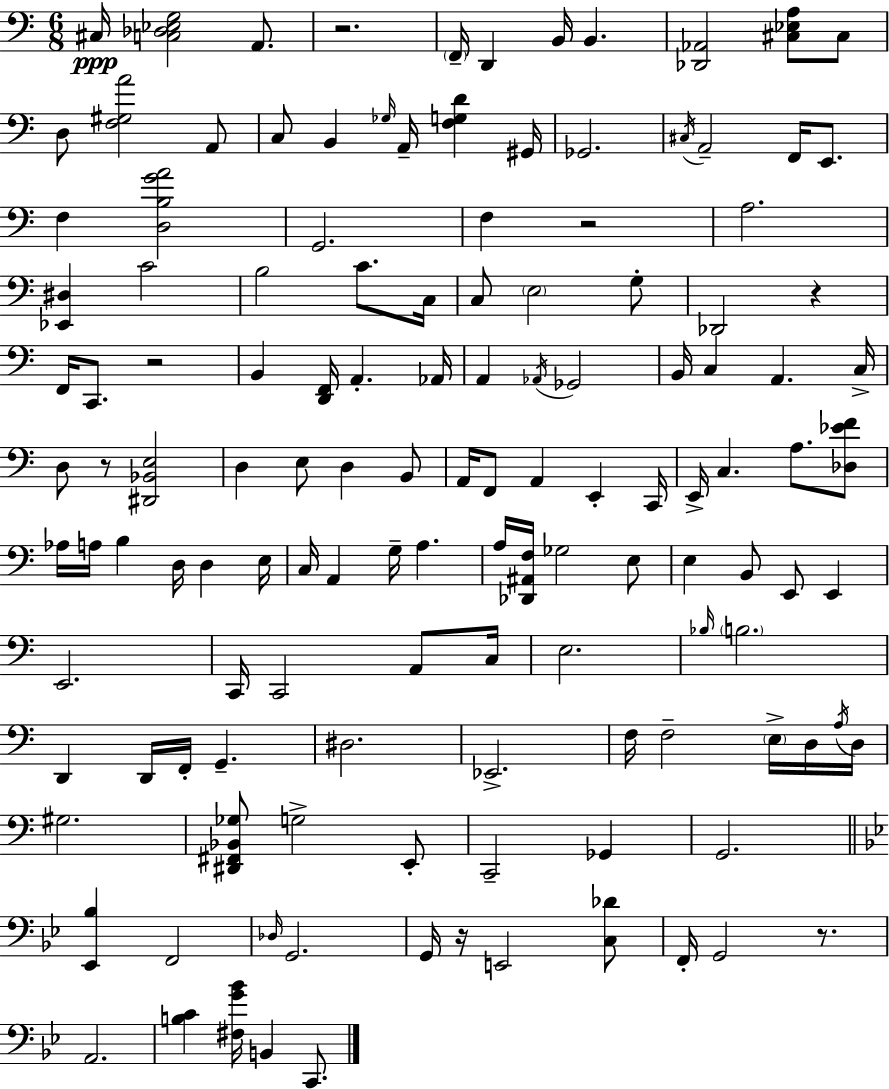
{
  \clef bass
  \numericTimeSignature
  \time 6/8
  \key a \minor
  cis16\ppp <c des ees g>2 a,8. | r2. | \parenthesize f,16-- d,4 b,16 b,4. | <des, aes,>2 <cis ees a>8 cis8 | \break d8 <f gis a'>2 a,8 | c8 b,4 \grace { ges16 } a,16-- <f g d'>4 gis,16 | ges,2. | \acciaccatura { cis16 } a,2-- f,16 e,8. | \break f4 <d b g' a'>2 | g,2. | f4 r2 | a2. | \break <ees, dis>4 c'2 | b2 c'8. c16 | c8 \parenthesize e2 g8-. | des,2 r4 | \break f,16 c,8. r2 | b,4 <d, f,>16 a,4.-. aes,16 | a,4 \acciaccatura { aes,16 } ges,2 | b,16 c4 a,4. c16-> | \break d8 r8 <dis, bes, e>2 | d4 e8 d4 b,8 | a,16 f,8 a,4 e,4-. c,16 | e,16-> c4. a8. <des ees' f'>8 | \break aes16 a16 b4 d16 d4 e16 | c16 a,4 g16-- a4. | a16 <des, ais, f>16 ges2 e8 | e4 b,8 e,8 e,4 | \break e,2. | c,16 c,2 a,8 c16 | e2. | \grace { bes16 } \parenthesize b2. | \break d,4 d,16 f,16-. g,4.-- | dis2. | ees,2.-> | f16 f2-- \parenthesize e16-> d16 \acciaccatura { a16 } d16 | \break gis2. | <dis, fis, bes, ges>8 g2-> e,8-. | c,2-- ges,4 | g,2. | \break \bar "||" \break \key g \minor <ees, bes>4 f,2 | \grace { des16 } g,2. | g,16 r16 e,2 <c des'>8 | f,16-. g,2 r8. | \break a,2. | <b c'>4 <fis g' bes'>16 b,4 c,8. | \bar "|."
}